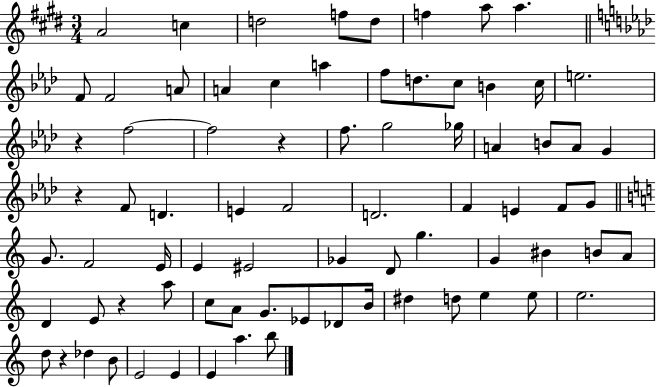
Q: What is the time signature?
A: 3/4